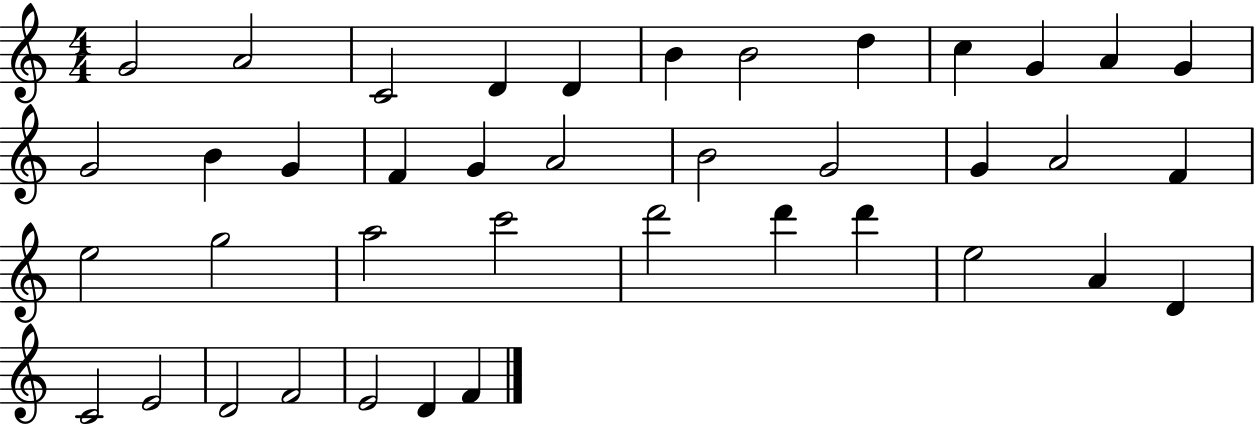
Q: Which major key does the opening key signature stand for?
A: C major